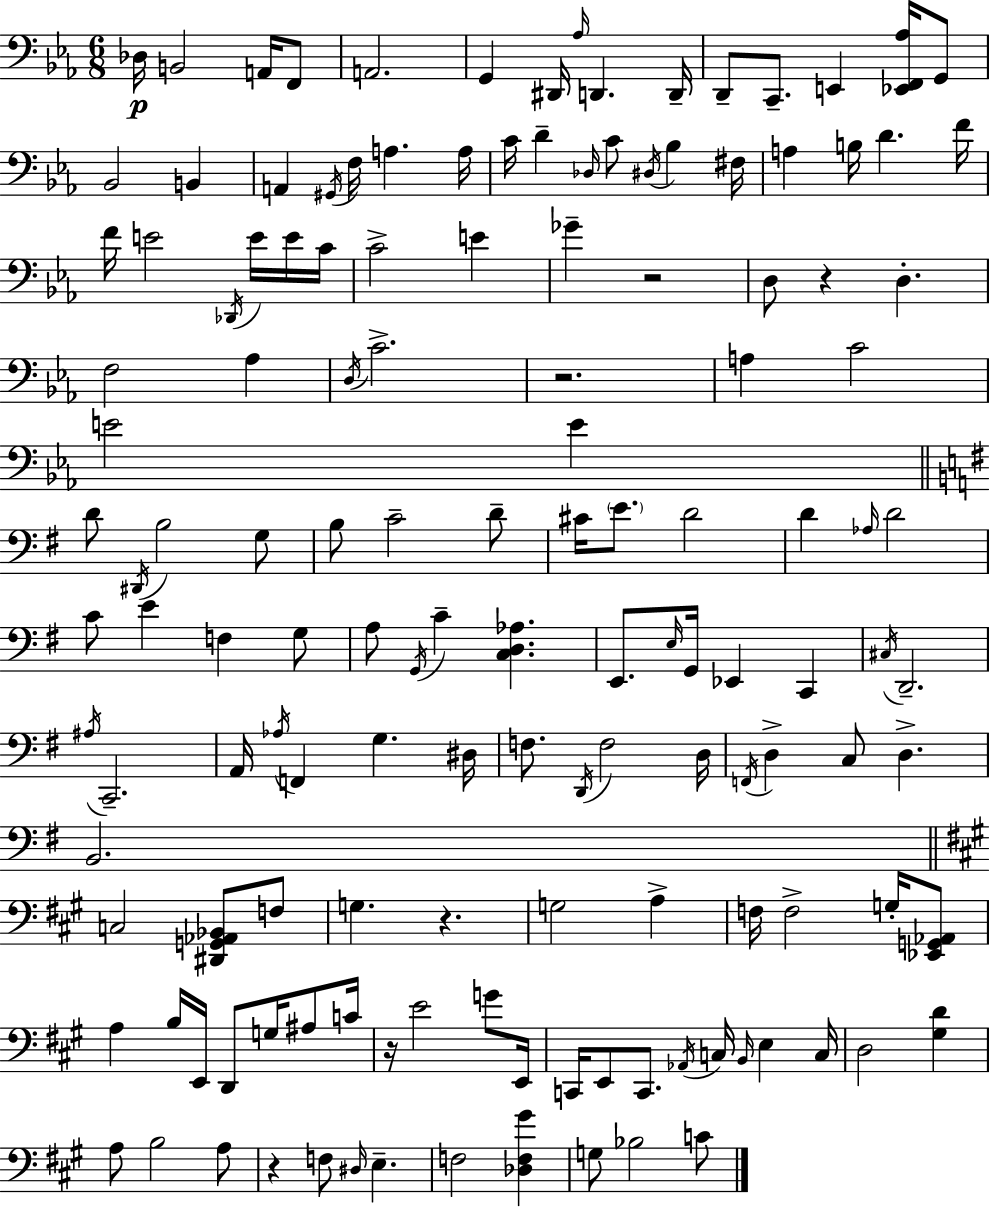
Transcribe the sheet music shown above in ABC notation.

X:1
T:
M:6/8
L:1/8
K:Eb clef=bass
!p!_D,/2 =B,,4 =A,,/2 F,, | =A,,6 | G,,2 ^D,,/2 {A,/2} =D,,3 !tenuto!=D,,/2 | !tenuto!D,, !tenuto!C,,3/2 =E,,2 [_E,,F,,A,]/2 G,, |
B,,4 =B,,2 | =A,,2 {/^G,,/2} F,/2 =A,3 =A,/2 | C/2 !tenuto!D2 {_D,/2} C {/^D,/2} B,2 ^F,/2 | =A,2 =B,/2 D3 F/2 |
F/2 =E4 {/_D,,/2} =E/2 =E/2 C/2 | !accent!C4 =E2 | !tenuto!_G2 z4 | D, z2 .D,3 |
F,4 A,2 | {/D,/2} !accent!C6 | z6 | =A,2 C4 |
=E4 =E2 ||
K:Em clef=bass
D {/^D,,/2} B,4 G, | B, !tenuto!C4 !tenuto!D | ^C/2 E3/2 D4 | D2 {_A,/2} D4 |
C E2 =F,2 G, | A, {/G,,/2} !tenuto!C2 [C,D,_A,]3 | E,,3/2 {E,/2} G,,/2 _E,,2 C,,2 | {/^C,/2} !tenuto!D,,6 |
{/^A,/2} !tenuto!C,,6 | A,,/2 {/_A,/2} =F,,2 G,3 ^D,/2 | =F,3/2 {/D,,/2} =F,4 D,/2 | {/=F,,/2} !accent!D,2 C, !accent!D,3 |
B,,6 ||
K:A clef=bass
=C,4 [^D,,=G,,_A,,_B,,] =F, | =G,3 z3 | =G,4 !accent!A,2 | =F,/2 !accent!=F,4 .=G,/2 [_E,,=G,,_A,,] |
A,2 B,/2 E,,/2 D,, =G,/2 ^A, =C/2 | z/2 E4 =G E,,/2 | =C,,/2 E,, =C,,3/2 {/_A,,/2} =C,/2 {B,,/2} E,2 =C,/2 | D,4 [G,D]2 |
A, B,4 A, | z2 =F, {^D,/2} !tenuto!E,3 | =F,4 [_D,=F,G]2 | =G, _B,4 =C |]